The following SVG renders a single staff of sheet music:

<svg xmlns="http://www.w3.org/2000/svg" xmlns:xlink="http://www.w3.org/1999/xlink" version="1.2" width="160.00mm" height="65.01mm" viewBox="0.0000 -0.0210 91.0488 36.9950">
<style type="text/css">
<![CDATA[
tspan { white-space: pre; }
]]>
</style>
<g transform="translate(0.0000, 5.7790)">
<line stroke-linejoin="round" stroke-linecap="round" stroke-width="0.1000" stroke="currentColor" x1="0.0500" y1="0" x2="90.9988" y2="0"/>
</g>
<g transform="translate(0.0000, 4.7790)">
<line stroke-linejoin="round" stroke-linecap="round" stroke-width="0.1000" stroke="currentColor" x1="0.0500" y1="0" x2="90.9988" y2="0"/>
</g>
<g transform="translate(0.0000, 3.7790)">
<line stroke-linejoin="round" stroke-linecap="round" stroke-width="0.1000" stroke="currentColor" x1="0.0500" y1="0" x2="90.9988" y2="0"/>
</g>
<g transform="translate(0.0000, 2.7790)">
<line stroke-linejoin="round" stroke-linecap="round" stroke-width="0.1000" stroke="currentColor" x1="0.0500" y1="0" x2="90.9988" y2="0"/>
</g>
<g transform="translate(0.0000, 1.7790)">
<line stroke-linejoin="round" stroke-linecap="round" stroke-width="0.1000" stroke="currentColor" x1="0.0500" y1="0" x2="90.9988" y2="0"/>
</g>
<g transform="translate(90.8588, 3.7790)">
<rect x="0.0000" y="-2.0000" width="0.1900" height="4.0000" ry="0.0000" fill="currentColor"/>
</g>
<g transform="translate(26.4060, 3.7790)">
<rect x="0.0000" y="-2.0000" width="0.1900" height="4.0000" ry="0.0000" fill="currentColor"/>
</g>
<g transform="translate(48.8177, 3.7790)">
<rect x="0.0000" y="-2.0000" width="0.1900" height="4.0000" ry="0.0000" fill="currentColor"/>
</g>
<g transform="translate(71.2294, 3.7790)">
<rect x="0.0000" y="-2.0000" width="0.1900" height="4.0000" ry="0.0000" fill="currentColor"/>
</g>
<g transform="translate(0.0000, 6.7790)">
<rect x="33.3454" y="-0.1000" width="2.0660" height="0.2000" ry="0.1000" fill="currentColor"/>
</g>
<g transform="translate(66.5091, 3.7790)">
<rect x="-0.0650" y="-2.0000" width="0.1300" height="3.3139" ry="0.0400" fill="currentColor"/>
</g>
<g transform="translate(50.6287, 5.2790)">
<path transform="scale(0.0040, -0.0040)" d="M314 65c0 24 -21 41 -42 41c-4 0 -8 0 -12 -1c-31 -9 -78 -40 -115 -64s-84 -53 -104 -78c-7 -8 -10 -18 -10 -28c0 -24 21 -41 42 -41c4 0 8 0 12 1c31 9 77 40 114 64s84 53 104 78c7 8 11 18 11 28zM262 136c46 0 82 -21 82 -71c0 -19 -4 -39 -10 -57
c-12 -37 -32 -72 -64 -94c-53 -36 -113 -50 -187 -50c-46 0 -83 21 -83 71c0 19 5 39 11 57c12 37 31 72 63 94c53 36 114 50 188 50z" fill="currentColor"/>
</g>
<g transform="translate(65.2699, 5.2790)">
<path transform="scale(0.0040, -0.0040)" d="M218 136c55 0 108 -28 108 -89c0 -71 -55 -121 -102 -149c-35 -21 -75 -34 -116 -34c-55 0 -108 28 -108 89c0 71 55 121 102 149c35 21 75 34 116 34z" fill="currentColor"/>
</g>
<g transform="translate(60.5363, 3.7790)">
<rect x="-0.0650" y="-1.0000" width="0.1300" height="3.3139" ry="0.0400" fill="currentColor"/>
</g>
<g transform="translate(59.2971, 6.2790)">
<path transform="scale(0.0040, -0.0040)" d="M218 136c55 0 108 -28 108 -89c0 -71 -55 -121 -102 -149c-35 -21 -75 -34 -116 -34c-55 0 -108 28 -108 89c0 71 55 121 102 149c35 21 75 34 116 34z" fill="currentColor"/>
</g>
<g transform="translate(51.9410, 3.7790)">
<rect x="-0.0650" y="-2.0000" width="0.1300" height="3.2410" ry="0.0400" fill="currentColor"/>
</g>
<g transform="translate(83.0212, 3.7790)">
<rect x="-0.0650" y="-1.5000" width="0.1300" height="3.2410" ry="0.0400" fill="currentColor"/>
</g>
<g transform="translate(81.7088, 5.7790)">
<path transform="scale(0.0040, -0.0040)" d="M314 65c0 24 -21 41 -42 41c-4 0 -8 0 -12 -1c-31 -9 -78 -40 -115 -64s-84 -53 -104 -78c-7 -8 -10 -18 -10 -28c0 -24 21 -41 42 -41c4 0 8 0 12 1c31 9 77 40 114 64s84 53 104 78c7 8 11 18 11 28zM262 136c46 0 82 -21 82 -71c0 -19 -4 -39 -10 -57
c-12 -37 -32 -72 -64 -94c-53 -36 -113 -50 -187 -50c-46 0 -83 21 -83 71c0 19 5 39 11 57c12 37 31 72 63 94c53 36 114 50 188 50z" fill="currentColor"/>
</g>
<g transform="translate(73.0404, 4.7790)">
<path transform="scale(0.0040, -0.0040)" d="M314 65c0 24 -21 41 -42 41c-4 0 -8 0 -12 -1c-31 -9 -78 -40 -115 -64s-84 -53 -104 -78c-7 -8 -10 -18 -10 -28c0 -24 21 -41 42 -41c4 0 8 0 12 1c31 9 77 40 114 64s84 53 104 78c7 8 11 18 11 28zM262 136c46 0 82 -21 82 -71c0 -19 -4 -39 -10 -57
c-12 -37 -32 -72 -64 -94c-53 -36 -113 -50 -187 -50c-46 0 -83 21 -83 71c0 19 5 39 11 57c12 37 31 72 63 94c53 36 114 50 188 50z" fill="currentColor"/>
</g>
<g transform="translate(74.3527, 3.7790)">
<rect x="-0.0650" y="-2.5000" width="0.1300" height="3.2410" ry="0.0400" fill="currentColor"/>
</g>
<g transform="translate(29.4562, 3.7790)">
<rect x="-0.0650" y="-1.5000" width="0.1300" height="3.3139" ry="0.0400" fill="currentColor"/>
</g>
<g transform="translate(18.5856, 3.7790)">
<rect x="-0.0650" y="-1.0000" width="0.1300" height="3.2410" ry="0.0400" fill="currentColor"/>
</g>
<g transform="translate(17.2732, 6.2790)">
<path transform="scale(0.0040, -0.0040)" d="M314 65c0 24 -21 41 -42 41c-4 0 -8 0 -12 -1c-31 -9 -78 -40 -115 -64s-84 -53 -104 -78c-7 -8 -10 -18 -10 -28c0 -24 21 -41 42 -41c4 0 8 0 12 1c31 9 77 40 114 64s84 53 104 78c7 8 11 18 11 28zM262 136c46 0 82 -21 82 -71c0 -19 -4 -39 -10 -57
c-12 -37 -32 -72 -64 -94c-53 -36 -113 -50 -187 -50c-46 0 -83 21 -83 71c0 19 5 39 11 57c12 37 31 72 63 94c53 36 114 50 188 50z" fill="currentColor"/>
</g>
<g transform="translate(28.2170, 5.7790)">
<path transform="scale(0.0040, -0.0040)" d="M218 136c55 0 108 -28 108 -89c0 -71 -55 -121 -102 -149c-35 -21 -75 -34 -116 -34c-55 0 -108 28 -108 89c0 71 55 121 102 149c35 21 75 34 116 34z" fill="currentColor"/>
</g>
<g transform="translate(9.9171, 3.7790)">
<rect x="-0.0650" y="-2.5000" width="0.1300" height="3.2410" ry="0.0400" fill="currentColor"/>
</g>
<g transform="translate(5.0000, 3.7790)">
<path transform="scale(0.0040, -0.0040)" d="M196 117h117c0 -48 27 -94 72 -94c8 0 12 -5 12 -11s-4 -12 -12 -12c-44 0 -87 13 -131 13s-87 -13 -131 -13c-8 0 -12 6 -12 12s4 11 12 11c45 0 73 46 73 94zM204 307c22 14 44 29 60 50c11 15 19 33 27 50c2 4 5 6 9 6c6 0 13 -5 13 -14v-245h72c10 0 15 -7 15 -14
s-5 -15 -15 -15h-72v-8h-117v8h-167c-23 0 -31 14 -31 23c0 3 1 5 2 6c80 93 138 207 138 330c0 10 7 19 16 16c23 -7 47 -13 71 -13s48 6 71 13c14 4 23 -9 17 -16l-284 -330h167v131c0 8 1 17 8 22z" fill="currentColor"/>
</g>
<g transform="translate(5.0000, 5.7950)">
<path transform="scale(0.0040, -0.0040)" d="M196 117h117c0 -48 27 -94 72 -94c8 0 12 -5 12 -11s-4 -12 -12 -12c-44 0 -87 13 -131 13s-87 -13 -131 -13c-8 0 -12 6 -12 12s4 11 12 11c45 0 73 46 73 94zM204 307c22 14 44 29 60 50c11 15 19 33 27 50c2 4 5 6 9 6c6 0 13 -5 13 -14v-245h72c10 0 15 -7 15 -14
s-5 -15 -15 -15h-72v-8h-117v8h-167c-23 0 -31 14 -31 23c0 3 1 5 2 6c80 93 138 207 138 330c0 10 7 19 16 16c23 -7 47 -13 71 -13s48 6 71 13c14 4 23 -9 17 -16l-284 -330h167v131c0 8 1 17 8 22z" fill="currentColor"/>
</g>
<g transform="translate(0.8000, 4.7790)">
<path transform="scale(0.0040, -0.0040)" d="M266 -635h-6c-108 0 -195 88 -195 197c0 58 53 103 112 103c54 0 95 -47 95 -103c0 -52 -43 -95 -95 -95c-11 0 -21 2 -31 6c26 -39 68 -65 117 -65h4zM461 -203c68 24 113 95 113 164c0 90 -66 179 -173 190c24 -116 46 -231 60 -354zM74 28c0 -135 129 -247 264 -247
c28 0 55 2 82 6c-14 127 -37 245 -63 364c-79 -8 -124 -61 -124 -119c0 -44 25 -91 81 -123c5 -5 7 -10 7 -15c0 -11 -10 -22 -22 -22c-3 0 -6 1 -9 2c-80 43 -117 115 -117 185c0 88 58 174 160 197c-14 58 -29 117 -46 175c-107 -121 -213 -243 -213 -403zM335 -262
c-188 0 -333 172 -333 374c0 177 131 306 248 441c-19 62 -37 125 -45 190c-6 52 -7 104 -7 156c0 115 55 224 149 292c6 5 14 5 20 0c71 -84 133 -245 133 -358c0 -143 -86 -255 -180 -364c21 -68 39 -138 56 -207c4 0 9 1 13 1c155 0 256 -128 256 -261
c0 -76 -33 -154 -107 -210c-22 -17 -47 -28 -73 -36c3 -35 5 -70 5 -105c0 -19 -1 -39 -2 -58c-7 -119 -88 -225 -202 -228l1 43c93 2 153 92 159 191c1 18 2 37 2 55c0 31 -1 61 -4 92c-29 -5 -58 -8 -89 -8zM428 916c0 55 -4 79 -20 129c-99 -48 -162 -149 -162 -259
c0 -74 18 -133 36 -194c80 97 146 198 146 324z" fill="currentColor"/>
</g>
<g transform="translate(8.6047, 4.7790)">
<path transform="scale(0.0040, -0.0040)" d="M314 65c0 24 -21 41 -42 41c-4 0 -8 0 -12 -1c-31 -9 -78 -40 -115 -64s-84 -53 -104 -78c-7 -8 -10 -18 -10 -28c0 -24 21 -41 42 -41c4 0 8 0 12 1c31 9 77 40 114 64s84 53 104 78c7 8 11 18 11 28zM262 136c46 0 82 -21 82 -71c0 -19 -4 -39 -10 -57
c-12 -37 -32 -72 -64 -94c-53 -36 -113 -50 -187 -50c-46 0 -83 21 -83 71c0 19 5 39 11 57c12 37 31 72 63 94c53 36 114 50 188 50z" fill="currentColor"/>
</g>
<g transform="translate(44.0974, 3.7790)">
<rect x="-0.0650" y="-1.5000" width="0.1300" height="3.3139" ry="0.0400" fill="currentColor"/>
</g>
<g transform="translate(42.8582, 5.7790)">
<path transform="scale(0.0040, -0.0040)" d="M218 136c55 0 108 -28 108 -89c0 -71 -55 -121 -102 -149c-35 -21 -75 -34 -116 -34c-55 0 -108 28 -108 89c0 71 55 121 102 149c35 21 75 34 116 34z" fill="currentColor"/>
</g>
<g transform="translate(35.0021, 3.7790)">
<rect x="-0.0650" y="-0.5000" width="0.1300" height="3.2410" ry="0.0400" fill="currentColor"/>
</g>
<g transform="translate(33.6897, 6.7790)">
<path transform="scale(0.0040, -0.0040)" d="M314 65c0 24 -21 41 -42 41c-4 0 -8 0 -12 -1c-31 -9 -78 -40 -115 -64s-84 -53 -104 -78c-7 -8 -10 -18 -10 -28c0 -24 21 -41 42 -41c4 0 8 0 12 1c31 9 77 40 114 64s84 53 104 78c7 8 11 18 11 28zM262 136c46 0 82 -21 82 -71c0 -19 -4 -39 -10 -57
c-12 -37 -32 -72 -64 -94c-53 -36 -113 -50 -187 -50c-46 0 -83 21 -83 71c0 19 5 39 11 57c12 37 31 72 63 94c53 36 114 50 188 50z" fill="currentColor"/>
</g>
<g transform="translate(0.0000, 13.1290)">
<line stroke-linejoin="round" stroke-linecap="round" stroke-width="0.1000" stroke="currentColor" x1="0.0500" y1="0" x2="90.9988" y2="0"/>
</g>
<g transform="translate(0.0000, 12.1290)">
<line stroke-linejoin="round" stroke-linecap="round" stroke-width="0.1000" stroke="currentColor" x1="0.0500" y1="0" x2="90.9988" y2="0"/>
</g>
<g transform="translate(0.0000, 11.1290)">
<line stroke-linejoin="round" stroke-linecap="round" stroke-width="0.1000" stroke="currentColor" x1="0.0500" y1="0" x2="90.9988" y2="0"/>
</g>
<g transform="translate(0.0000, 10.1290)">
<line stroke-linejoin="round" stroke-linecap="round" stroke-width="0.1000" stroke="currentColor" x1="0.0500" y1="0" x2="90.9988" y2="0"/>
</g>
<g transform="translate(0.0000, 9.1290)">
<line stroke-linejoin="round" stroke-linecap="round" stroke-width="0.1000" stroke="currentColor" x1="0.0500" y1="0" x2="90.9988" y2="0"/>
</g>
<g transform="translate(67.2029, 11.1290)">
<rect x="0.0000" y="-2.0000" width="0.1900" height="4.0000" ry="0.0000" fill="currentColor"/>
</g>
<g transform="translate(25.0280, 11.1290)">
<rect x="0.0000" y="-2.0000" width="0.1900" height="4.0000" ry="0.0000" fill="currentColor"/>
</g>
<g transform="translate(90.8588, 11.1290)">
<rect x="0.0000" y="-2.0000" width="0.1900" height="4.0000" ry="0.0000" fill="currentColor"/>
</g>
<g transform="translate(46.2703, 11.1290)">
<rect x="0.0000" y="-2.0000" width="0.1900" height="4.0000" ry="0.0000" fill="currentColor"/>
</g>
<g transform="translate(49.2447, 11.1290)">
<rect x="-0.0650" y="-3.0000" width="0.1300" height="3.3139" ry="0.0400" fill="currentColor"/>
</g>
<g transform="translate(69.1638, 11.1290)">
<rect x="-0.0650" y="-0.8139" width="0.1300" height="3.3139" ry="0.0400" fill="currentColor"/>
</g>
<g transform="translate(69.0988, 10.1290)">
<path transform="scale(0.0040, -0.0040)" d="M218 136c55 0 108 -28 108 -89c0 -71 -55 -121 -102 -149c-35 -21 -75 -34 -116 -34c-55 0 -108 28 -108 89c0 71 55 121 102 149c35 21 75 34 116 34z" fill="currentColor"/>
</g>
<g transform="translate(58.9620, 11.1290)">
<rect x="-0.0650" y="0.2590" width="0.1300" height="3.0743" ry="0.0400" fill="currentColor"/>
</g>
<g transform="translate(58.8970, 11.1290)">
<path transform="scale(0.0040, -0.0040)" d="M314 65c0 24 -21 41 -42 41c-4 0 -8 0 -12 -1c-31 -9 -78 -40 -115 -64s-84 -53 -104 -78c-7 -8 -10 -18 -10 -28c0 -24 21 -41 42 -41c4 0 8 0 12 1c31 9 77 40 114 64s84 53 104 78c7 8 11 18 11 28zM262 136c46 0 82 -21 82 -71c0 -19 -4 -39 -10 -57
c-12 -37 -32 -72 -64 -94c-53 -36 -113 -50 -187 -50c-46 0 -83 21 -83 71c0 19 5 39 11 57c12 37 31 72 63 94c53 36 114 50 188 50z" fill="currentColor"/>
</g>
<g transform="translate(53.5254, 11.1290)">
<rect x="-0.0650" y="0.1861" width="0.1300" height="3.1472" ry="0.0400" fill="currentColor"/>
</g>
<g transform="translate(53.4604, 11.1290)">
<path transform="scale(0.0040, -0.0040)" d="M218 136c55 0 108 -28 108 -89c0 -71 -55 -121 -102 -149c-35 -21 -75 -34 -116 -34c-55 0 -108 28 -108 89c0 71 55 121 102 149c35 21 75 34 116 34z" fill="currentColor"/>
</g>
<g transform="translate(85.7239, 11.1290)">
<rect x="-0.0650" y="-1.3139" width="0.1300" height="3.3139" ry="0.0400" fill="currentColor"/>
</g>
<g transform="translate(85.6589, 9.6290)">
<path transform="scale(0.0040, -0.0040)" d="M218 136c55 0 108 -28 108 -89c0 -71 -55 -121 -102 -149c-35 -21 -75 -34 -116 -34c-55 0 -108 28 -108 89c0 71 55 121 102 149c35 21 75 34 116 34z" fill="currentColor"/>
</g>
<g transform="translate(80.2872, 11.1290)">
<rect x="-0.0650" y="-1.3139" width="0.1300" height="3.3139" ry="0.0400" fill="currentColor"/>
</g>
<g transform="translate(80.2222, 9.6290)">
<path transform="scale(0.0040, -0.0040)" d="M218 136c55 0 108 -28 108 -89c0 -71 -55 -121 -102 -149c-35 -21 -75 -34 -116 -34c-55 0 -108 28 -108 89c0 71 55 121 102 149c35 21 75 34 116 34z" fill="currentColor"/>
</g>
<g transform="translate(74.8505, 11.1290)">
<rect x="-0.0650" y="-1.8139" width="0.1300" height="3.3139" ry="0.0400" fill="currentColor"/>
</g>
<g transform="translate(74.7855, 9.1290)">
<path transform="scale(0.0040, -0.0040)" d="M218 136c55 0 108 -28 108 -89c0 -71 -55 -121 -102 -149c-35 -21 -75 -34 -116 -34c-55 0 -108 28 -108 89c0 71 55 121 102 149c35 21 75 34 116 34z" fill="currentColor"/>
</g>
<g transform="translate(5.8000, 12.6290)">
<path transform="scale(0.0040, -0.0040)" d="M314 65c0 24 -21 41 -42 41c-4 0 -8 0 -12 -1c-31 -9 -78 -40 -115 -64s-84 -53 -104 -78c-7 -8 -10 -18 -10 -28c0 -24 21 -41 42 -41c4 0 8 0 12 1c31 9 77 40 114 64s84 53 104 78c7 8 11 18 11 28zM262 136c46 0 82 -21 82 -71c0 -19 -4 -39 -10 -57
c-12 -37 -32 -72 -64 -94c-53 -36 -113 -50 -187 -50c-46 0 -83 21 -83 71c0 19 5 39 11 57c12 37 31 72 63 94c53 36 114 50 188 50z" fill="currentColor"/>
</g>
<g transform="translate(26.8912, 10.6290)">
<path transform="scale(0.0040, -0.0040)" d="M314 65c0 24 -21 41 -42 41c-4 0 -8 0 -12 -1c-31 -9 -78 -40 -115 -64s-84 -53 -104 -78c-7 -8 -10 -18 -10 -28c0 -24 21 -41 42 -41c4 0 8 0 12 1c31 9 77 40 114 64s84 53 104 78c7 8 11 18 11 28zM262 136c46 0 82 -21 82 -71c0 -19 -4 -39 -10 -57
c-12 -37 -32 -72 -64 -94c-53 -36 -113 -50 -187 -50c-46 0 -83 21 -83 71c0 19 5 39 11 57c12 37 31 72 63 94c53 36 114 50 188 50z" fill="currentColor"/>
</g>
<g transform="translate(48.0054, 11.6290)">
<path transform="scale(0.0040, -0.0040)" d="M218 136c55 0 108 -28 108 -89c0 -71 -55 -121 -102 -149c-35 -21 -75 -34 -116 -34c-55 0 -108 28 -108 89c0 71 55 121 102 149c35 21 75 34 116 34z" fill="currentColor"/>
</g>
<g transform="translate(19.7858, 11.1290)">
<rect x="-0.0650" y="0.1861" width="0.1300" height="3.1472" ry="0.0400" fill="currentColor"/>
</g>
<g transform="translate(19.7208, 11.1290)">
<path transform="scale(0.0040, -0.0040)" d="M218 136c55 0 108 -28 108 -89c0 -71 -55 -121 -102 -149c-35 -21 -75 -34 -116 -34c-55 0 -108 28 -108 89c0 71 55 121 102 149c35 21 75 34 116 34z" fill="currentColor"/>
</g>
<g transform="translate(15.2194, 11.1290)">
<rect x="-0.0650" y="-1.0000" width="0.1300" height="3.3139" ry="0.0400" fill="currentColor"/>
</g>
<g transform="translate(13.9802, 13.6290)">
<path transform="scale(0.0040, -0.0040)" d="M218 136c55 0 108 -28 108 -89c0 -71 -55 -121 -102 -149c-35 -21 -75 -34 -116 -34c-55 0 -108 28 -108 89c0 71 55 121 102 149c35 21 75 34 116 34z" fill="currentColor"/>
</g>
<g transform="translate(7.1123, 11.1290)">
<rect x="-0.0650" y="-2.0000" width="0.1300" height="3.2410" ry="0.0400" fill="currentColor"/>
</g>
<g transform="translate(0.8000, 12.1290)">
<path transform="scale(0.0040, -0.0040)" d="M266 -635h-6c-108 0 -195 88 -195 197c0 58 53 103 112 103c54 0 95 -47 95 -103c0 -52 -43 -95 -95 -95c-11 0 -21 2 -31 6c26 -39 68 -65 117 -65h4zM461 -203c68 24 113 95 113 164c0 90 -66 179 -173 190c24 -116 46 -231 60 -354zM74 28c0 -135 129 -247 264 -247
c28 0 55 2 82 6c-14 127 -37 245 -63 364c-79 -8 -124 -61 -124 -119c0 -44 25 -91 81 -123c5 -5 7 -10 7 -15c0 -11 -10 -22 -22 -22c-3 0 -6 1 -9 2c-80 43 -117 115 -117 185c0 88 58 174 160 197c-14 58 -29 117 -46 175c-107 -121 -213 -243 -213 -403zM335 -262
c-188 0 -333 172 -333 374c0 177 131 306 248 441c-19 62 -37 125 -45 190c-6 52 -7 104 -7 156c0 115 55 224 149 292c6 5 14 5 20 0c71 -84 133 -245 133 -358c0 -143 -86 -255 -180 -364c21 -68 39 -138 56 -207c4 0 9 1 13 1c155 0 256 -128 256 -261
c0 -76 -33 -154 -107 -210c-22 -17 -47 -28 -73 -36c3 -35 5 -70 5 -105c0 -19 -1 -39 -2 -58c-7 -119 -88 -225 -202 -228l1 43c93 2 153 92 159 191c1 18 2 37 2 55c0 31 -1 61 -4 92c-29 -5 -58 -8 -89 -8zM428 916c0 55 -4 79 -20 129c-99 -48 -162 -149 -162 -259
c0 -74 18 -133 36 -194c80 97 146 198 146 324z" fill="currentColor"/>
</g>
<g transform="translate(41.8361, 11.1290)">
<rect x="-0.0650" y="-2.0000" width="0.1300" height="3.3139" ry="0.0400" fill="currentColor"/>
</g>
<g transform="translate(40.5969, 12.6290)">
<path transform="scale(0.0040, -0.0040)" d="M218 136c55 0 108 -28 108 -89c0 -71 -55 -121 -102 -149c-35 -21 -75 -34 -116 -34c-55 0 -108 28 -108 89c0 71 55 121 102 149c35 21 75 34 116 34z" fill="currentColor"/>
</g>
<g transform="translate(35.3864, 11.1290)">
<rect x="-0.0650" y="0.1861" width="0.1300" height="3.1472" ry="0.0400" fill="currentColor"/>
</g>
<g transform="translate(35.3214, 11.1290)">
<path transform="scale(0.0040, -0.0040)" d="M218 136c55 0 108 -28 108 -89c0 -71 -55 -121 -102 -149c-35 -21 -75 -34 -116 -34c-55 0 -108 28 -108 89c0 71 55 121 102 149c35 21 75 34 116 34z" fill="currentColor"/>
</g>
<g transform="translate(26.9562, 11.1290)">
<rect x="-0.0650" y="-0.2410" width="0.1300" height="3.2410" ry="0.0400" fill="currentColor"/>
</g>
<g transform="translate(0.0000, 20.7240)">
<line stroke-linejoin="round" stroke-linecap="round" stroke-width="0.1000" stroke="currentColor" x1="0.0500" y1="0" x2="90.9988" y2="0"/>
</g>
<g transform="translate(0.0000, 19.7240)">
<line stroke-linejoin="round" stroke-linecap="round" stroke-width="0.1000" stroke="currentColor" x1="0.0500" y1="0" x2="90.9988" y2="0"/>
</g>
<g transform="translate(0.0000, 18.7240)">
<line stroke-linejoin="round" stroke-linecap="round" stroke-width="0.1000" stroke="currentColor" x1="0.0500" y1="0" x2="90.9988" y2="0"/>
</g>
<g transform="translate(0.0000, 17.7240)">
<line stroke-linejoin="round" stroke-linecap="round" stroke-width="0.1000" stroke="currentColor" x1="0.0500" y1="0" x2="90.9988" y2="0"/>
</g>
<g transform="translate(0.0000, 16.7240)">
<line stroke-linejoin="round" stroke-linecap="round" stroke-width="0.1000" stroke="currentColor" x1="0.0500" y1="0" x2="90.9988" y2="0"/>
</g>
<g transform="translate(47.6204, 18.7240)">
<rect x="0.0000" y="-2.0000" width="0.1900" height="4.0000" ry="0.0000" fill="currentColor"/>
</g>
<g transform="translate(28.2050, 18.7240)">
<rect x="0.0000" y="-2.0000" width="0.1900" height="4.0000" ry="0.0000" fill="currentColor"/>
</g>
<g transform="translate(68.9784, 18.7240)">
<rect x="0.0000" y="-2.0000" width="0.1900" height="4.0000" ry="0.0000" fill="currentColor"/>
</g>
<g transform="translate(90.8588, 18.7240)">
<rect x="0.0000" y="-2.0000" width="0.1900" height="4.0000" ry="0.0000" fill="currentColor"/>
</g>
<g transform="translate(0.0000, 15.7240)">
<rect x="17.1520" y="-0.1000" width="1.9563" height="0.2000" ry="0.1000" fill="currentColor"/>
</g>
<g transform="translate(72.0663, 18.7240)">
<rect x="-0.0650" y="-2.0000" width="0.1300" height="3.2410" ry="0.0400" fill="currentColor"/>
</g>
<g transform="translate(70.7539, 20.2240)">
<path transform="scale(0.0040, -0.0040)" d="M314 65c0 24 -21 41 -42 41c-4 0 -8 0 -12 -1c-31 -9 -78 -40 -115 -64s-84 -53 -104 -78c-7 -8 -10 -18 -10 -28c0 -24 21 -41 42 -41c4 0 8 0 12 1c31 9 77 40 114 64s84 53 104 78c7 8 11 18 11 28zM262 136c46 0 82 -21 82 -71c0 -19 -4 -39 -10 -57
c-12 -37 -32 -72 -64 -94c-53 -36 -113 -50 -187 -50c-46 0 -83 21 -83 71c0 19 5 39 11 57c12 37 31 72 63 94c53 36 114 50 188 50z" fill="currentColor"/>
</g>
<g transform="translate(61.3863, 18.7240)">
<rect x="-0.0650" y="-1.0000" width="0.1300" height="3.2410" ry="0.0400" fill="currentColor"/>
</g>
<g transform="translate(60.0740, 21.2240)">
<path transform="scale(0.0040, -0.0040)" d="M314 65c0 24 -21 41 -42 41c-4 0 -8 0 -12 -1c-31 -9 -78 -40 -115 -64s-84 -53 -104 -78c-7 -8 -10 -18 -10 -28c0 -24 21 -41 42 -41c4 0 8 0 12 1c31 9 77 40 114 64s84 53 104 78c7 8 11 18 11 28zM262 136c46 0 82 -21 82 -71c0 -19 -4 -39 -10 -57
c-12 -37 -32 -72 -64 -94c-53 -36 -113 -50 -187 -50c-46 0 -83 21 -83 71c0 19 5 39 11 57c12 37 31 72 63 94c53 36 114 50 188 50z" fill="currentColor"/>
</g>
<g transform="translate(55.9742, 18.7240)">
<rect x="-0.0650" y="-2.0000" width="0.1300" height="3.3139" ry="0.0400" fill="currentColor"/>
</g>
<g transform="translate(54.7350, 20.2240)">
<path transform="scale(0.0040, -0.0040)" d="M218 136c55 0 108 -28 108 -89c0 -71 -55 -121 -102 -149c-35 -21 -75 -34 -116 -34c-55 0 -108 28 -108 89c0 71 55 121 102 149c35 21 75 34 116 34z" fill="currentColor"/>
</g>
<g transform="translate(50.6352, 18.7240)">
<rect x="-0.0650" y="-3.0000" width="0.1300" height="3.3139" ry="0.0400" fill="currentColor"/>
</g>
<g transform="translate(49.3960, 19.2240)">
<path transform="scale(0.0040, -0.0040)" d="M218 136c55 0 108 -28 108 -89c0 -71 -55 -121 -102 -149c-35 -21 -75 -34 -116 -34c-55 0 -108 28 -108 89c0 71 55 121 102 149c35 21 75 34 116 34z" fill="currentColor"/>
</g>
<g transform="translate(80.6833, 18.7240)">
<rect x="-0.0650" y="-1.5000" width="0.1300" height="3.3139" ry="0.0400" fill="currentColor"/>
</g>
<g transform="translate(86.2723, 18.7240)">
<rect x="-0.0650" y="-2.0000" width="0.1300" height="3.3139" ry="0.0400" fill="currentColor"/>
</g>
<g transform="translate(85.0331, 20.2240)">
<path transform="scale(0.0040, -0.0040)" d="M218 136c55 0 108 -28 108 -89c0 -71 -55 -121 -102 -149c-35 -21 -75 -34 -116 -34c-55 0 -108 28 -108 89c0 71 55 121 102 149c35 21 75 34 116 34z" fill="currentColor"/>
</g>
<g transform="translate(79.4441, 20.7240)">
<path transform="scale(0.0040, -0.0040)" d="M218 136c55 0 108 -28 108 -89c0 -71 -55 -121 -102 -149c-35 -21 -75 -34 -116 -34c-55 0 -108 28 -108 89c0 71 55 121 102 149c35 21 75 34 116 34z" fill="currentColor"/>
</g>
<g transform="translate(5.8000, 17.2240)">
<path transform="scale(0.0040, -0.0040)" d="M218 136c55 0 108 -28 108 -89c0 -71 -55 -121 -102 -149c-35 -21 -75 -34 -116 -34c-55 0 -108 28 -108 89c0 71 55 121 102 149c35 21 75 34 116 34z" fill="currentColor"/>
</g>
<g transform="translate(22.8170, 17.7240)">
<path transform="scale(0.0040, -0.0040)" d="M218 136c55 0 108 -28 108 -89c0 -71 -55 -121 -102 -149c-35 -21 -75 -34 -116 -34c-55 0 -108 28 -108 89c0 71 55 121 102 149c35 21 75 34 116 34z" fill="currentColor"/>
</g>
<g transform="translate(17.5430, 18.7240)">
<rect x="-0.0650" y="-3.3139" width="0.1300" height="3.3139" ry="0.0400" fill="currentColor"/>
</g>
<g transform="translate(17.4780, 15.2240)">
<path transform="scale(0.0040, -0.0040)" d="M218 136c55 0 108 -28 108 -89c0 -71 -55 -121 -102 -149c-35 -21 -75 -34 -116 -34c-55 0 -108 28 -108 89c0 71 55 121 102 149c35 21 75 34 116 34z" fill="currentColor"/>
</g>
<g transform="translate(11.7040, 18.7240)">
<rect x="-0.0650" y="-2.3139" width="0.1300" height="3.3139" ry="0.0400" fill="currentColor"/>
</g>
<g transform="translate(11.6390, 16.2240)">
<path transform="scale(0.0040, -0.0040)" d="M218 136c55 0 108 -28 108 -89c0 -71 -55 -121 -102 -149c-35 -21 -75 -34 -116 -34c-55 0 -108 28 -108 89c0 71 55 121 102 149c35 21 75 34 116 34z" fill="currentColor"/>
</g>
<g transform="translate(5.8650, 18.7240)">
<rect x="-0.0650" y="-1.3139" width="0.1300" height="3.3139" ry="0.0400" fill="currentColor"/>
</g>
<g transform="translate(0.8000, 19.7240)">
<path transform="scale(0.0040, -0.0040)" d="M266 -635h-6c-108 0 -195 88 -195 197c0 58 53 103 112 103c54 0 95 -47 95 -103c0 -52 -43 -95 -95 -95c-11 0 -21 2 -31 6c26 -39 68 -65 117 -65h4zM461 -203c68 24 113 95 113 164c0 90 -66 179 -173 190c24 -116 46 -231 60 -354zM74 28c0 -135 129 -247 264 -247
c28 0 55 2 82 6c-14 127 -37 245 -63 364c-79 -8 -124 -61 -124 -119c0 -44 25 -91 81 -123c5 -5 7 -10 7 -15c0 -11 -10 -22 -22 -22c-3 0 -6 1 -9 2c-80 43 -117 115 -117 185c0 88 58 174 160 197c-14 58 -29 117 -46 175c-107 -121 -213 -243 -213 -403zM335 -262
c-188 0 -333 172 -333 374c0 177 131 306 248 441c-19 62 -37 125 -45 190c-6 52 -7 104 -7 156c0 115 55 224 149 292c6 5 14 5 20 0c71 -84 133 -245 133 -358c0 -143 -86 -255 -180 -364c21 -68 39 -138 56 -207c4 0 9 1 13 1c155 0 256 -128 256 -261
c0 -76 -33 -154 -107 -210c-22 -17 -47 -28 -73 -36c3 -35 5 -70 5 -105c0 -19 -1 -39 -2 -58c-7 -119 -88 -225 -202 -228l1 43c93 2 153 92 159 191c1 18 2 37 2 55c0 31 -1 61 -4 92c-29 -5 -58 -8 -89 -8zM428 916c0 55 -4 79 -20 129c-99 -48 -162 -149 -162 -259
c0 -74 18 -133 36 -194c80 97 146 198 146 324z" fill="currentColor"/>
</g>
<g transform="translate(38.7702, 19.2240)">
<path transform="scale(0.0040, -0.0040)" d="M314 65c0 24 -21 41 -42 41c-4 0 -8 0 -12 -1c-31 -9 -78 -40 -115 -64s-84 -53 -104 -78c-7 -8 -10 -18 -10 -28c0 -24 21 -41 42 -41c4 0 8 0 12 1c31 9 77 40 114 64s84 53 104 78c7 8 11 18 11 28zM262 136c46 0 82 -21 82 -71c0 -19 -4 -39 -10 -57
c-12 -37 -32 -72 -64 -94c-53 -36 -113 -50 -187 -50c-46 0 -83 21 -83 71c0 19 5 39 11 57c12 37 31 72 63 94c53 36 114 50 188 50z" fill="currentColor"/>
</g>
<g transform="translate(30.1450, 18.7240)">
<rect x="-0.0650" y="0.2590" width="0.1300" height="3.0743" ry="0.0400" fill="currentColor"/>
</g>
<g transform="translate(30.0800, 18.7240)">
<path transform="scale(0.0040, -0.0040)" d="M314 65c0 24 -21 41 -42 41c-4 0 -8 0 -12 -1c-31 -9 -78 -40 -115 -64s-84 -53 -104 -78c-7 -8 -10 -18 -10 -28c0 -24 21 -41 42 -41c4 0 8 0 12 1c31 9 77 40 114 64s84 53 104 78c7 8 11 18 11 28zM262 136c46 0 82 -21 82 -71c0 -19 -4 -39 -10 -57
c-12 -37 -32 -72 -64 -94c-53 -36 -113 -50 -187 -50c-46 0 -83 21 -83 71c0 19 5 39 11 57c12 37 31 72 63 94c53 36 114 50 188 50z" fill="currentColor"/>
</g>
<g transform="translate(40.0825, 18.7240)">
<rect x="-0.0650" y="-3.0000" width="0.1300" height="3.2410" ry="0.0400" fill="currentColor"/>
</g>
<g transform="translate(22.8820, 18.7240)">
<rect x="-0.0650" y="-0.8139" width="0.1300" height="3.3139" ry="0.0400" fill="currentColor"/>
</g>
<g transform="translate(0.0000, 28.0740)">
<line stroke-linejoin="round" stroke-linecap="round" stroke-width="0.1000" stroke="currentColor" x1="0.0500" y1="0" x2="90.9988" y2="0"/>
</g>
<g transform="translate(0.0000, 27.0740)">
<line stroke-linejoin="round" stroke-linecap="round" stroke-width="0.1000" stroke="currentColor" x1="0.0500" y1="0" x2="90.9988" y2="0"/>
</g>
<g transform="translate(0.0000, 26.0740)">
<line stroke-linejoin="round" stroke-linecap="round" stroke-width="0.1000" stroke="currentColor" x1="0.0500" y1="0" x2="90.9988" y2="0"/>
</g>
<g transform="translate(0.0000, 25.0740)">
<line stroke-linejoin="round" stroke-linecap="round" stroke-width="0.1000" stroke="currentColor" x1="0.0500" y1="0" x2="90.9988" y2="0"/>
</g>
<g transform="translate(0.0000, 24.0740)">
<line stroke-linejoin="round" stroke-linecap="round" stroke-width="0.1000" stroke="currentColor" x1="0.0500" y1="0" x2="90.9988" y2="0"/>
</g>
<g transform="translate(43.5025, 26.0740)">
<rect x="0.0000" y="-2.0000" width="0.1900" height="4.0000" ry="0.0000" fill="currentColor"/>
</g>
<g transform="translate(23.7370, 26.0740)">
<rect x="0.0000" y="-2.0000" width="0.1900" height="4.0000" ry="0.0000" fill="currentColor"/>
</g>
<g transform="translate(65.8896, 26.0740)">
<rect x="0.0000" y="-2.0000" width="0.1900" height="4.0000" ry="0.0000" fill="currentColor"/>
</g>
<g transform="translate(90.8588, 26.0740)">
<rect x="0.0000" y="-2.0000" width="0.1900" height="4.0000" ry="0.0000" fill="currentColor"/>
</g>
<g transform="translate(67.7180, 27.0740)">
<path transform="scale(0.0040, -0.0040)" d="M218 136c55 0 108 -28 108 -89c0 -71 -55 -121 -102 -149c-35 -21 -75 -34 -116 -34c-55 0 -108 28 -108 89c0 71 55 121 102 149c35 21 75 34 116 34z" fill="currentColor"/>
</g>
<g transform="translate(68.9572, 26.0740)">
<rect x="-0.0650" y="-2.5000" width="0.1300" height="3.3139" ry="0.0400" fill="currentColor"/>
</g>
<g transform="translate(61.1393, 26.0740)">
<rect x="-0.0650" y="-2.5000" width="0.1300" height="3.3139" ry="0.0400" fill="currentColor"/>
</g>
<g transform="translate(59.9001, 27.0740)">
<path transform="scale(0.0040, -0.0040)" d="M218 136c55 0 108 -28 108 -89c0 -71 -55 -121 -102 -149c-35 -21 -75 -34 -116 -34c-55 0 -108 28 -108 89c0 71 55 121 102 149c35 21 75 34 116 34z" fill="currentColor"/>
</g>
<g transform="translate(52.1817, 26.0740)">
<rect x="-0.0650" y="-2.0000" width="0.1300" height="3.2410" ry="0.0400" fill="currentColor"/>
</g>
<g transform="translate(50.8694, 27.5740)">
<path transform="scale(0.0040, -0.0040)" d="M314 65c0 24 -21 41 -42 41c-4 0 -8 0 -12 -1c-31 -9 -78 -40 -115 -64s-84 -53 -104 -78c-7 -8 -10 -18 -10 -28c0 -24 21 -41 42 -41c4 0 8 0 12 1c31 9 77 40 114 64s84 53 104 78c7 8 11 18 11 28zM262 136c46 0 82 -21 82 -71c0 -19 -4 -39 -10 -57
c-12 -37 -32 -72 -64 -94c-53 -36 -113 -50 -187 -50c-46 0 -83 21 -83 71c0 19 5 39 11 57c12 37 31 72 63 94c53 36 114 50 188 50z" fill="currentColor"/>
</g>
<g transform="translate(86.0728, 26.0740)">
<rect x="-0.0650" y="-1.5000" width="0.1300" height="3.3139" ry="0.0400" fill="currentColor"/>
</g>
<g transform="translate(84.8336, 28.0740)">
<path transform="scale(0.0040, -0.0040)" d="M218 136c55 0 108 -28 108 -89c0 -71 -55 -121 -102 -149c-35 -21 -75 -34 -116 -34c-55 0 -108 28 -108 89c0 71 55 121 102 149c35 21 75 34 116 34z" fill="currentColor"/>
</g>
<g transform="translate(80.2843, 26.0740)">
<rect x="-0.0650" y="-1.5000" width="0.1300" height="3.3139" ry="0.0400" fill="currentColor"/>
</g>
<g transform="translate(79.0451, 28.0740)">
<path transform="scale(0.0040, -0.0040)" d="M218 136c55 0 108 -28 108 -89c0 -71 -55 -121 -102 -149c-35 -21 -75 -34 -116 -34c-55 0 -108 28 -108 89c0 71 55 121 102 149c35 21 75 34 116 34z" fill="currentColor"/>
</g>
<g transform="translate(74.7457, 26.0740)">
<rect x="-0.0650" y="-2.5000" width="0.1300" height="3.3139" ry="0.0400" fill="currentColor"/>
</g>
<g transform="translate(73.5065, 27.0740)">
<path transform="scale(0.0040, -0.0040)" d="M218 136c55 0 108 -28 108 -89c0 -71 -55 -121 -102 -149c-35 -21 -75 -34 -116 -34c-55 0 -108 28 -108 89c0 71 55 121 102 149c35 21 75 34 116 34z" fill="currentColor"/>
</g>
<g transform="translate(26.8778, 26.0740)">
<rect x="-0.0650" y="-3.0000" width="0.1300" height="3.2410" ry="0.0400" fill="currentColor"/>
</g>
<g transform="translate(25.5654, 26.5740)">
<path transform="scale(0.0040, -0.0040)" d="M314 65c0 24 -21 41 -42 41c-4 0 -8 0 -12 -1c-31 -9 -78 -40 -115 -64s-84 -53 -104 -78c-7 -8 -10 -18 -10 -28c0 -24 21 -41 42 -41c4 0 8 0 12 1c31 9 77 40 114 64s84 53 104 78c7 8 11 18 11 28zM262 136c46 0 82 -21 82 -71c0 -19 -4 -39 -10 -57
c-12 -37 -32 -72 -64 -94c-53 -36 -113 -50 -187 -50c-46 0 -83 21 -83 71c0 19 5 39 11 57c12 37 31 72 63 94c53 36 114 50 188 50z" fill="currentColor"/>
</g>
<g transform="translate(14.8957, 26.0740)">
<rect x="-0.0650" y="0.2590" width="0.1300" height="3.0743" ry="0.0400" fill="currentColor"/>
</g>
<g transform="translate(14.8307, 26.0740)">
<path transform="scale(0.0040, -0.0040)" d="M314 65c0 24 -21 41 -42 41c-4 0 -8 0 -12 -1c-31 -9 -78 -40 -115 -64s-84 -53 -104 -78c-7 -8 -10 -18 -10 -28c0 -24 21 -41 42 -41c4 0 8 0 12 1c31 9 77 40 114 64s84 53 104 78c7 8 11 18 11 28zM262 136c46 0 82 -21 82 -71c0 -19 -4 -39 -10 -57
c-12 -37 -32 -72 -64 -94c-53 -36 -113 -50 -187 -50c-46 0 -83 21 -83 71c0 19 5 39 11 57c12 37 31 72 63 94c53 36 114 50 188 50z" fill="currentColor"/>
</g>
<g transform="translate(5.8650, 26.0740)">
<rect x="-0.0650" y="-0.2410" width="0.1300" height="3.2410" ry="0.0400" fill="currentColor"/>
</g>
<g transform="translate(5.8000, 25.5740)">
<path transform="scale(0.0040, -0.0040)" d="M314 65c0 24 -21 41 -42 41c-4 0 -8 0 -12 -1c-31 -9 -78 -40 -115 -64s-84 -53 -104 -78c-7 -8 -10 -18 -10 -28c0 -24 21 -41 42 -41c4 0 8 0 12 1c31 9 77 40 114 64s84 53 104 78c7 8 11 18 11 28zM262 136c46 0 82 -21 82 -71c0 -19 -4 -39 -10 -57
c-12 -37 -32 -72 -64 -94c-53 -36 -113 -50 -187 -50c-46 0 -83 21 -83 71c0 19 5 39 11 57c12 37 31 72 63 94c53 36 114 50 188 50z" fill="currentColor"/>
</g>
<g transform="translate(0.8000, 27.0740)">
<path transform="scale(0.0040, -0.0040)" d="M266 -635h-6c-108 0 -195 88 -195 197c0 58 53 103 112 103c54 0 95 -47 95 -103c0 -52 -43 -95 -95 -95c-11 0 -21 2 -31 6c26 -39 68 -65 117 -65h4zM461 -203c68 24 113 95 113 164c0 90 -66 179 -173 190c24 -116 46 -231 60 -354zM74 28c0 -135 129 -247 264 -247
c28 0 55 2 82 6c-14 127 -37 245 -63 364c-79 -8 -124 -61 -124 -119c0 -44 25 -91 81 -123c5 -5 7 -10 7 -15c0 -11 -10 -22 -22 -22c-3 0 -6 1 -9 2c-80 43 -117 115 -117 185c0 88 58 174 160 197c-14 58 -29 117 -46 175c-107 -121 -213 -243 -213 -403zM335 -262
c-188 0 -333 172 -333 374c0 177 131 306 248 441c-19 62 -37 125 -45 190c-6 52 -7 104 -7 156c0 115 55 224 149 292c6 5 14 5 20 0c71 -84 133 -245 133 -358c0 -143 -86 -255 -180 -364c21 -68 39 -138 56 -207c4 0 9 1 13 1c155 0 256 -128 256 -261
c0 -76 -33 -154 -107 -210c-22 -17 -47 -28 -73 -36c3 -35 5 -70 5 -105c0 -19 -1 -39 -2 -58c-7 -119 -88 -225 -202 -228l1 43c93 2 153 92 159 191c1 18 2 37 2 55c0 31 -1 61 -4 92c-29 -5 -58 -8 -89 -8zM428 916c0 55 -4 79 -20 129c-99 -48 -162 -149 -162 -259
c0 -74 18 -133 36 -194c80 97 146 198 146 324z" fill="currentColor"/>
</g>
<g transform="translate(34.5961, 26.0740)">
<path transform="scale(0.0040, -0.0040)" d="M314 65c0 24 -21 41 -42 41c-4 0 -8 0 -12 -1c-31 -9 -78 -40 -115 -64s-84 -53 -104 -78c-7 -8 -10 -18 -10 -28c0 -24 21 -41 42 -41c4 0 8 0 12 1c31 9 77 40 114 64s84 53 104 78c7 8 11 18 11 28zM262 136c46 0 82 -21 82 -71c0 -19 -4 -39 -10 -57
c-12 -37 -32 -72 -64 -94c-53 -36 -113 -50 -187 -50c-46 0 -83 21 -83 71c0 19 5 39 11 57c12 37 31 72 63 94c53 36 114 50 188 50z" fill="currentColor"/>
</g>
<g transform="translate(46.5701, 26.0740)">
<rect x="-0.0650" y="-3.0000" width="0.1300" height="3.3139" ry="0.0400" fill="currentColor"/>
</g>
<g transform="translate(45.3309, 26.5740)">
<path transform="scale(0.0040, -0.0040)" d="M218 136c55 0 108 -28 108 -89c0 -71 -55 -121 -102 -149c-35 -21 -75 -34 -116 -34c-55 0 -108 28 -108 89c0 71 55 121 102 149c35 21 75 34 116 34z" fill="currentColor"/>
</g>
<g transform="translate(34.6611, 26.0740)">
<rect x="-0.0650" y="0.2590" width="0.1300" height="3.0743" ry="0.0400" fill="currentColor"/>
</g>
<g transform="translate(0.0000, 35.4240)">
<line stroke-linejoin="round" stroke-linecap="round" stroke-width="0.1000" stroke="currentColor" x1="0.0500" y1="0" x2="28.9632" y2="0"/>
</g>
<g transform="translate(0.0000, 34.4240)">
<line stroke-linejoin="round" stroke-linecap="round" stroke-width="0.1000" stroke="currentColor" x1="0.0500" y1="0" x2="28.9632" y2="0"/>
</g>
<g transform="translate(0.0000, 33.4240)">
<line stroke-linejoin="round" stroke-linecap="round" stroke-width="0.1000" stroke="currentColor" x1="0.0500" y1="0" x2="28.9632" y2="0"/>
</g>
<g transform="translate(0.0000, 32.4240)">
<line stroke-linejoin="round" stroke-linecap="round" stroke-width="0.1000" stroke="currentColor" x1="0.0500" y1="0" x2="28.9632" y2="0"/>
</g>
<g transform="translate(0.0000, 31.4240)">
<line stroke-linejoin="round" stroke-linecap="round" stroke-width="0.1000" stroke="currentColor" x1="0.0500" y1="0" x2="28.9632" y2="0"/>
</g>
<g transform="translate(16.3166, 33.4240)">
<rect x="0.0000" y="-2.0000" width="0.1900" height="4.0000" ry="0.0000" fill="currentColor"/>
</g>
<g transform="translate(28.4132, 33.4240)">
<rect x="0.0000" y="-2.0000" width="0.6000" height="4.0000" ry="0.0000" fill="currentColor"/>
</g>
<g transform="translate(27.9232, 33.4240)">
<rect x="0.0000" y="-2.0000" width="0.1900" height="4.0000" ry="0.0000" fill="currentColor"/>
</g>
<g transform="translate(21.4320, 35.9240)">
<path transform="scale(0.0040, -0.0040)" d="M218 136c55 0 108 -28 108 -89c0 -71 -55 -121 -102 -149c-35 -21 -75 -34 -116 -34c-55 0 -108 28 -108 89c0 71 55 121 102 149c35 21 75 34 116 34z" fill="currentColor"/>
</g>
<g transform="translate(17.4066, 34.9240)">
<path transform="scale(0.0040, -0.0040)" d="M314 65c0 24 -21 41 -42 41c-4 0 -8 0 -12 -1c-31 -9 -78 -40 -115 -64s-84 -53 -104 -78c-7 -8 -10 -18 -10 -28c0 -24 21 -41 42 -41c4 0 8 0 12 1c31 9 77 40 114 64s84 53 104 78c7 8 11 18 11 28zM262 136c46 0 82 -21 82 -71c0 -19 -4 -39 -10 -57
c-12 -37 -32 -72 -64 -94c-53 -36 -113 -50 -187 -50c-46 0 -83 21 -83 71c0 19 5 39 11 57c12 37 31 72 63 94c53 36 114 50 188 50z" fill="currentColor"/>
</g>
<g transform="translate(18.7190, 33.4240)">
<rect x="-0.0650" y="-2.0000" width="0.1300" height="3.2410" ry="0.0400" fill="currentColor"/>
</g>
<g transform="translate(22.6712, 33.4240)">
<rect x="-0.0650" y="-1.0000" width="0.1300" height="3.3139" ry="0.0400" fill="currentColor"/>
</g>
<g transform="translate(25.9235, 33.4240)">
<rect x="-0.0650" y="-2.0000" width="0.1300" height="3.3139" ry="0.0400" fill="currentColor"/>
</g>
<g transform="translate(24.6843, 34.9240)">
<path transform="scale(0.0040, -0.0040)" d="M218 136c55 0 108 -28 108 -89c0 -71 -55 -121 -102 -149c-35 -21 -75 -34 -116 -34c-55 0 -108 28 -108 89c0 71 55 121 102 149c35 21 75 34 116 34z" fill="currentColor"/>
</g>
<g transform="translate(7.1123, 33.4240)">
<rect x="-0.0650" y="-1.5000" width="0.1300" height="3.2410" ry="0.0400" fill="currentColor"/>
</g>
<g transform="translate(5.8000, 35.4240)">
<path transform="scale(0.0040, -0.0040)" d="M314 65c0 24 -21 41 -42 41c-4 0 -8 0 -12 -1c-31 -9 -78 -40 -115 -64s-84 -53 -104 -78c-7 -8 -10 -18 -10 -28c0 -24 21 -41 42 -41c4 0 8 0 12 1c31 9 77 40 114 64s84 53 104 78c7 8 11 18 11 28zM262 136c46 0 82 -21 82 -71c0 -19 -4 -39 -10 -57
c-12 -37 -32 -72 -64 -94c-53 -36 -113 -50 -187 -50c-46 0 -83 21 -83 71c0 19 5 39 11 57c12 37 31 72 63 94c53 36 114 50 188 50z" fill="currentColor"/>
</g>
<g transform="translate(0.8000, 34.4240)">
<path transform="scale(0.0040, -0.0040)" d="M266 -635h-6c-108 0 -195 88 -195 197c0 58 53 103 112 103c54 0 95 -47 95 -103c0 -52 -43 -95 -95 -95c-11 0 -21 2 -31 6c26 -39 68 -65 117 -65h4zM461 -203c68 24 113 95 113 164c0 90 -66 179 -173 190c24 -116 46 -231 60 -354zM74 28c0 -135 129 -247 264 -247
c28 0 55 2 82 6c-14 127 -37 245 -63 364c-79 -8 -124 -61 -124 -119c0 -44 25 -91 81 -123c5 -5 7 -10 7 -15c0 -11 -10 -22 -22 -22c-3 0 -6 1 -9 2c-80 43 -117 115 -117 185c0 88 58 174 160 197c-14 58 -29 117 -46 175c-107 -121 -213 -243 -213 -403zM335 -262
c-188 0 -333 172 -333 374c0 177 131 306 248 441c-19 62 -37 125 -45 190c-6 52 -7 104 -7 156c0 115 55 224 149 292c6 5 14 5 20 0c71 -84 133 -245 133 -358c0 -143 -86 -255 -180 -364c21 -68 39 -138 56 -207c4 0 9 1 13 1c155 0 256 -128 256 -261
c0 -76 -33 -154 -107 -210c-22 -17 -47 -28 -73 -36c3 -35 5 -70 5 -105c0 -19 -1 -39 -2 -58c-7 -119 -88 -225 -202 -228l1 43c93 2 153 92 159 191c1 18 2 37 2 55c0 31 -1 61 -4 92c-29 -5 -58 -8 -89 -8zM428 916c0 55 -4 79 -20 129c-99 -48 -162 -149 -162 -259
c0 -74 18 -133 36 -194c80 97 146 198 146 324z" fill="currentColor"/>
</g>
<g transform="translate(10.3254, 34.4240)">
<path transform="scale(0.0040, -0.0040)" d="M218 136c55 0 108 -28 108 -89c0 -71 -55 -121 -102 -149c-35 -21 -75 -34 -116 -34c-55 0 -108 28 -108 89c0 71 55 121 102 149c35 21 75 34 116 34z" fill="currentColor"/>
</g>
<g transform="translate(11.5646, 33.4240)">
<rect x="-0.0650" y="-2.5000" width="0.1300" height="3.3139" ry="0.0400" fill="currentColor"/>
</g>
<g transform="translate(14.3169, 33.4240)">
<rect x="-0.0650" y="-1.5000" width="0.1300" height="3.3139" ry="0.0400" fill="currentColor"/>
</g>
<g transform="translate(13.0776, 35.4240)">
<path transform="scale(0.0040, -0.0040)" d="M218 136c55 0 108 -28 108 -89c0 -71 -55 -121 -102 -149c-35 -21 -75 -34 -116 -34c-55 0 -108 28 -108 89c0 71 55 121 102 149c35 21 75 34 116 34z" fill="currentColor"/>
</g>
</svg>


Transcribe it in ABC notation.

X:1
T:
M:4/4
L:1/8
K:C
G4 D4 | E2 C4 E2 | F4 D2 F2 | G4 E4 |
F4 D2 B2 | c4 B2 F2 | A2 B2 B4 | d2 f2 e2 e2 |
e2 g2 b2 d2 | B4 A4 | A2 F2 D4 | F4 E2 F2 |
c4 B4 | A4 B4 | A2 F4 G2 | G2 G2 E2 E2 |
E4 G2 E2 | F4 D2 F2 |]